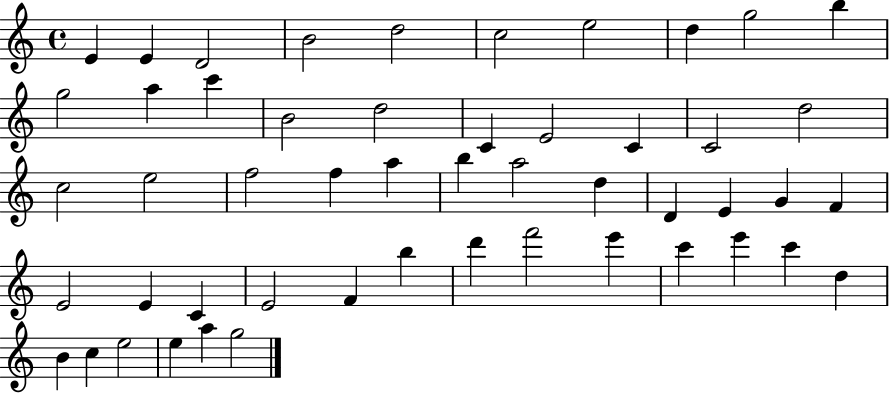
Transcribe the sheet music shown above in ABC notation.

X:1
T:
M:C
L:1/8
K:C
E2 E2 D4 | B4 d4 | c4 e4 | d2 g4 b2 |
g4 a2 c'2 | B4 d4 | C2 E4 C2 | C4 d4 |
c4 e4 | f4 f2 a2 | b2 a4 d2 | D2 E2 G2 F2 |
E4 E2 C2 | E4 F2 b2 | d'2 f'4 e'2 | c'2 e'2 c'2 d2 |
B2 c2 e4 | e2 a2 g4 |]